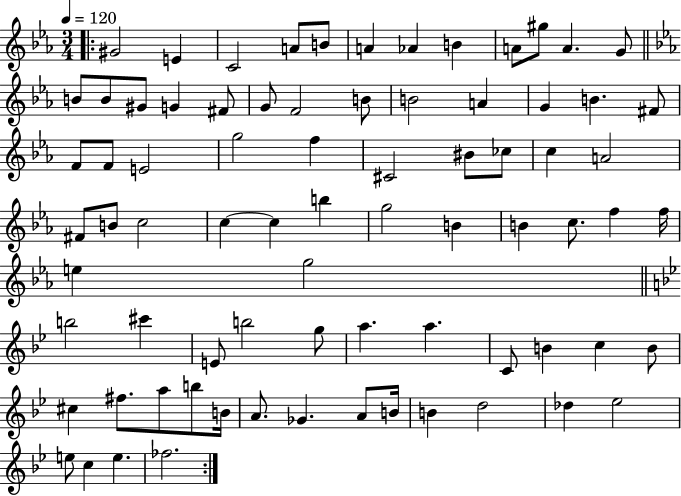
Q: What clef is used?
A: treble